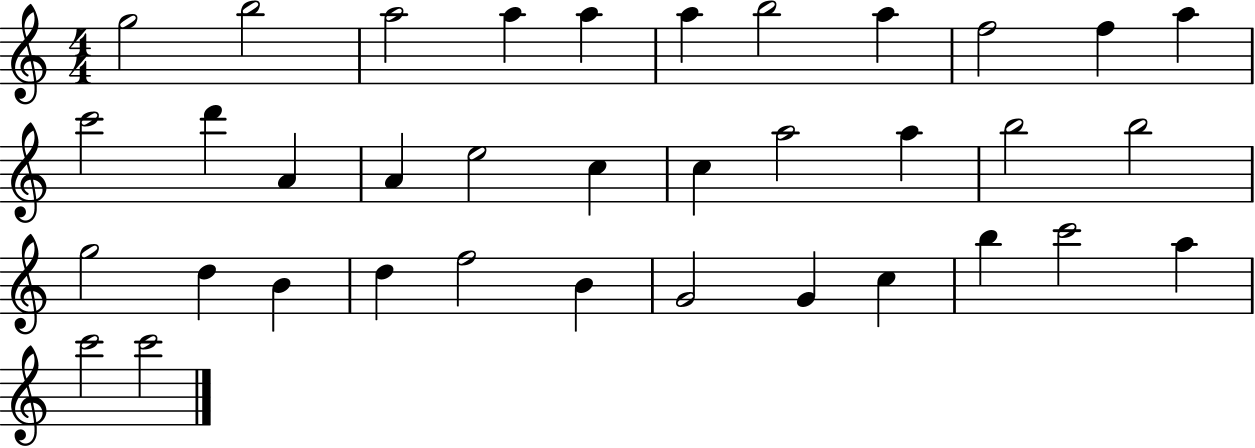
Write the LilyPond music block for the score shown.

{
  \clef treble
  \numericTimeSignature
  \time 4/4
  \key c \major
  g''2 b''2 | a''2 a''4 a''4 | a''4 b''2 a''4 | f''2 f''4 a''4 | \break c'''2 d'''4 a'4 | a'4 e''2 c''4 | c''4 a''2 a''4 | b''2 b''2 | \break g''2 d''4 b'4 | d''4 f''2 b'4 | g'2 g'4 c''4 | b''4 c'''2 a''4 | \break c'''2 c'''2 | \bar "|."
}